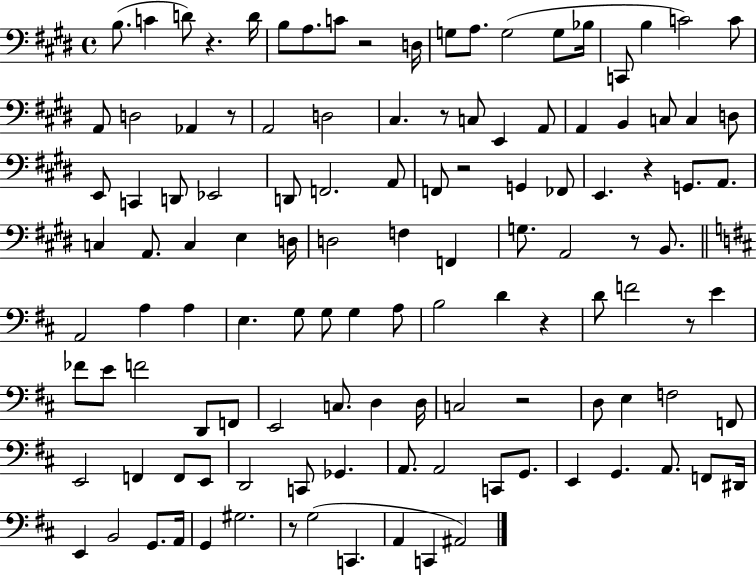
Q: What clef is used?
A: bass